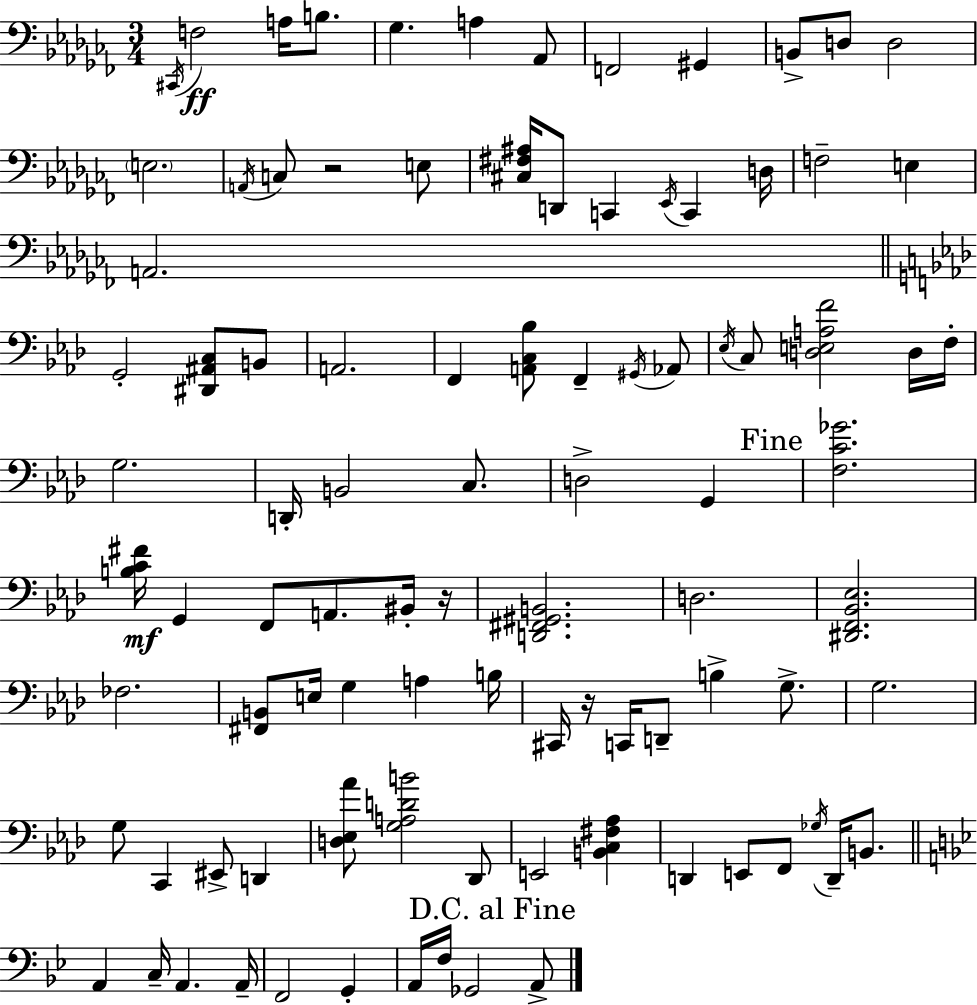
X:1
T:
M:3/4
L:1/8
K:Abm clef=bass
{/^C,,/2} !ff!=F,4 =A,/2 =B,3/2 | G,3 =A,2 _A,, | =F,,4 ^G,,2 | !accent!=B,, =D, =D,4 |
=E,6 | {/=A,,/2} =C, z4 =E, | [^C,^F,^A,]/2 =D,, =C,,2 {/E,,/2} =C,,2 =D,/2 | !tenuto!=F,4 =E,2 |
=A,,6 ||
K:Fm clef=bass
.G,,4 [^D,,^A,,C,] =B,, | =A,,6 | F,,2 [=A,,C,B,] !tenuto!F,,2 {/^G,,/2} _A,, | {/E,/2} C, [=D,=E,=A,F]4 =D,/2 .F,/2 |
G,6 | .=D,,/2 =B,,4 C,3/2 | !accent!=D,4 G,,2 "^Fine"| [F,C_G]6 |
!mf![=B,C^F]/2 G,,2 =F,, =A,,3/2 .^B,,/2 z/2 | [=D,,^F,,^G,,=B,,]6 | =D,6 | [^D,,F,,B,,E,]6 |
_F,6 | [^F,,=B,,] =E,/2 G,2 =A,2 =B,/2 | ^C,,/2 z/2 =C,,/2 !tenuto!=D,, !accent!=B,2 !accent!G,3/2 | G,6 |
G, C,,2 !accent!^E,, =D,,2 | [=D,E,A] [G,=A,=D=B]4 _D,, | =E,,4 [=B,,C,^F,A,]2 | =D,,2 =E,, F,, {/_G,/2} !tenuto!=D,,/2 =B,,3/2 ||
K:Gm clef=bass
A,,2 !tenuto!C,/2 A,,3 !tenuto!A,,/2 | F,,4 .G,,2 | A,,/2 F,/2 _G,,4 !accent!A,, "^D.C. al Fine"|]